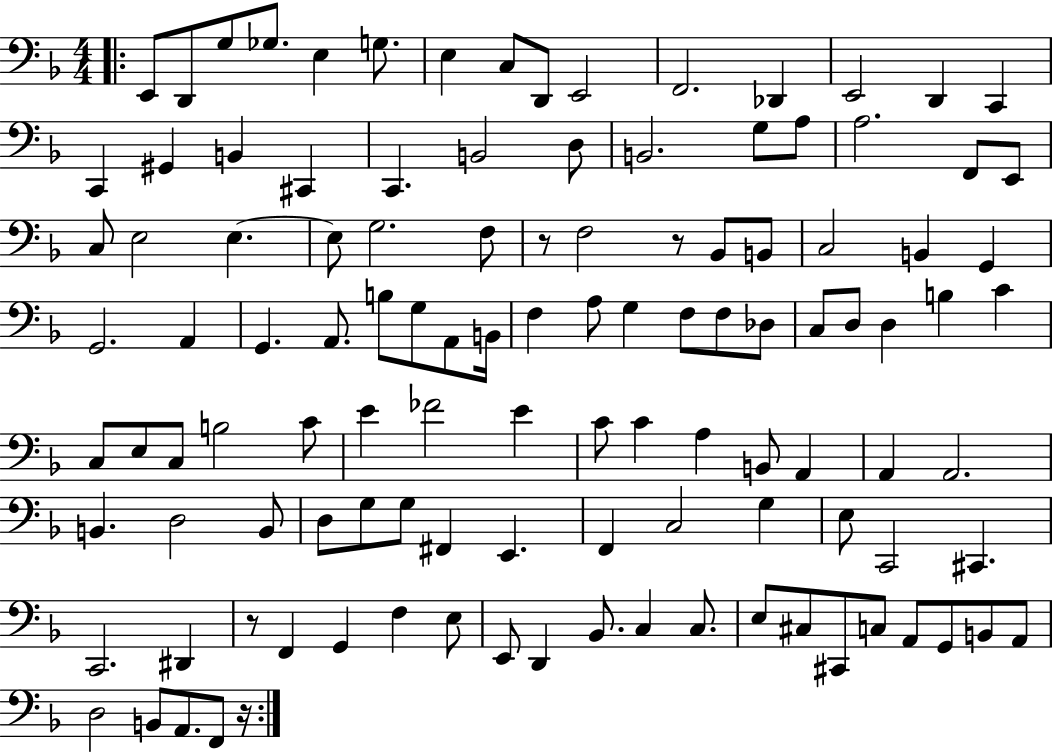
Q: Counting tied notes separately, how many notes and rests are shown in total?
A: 115